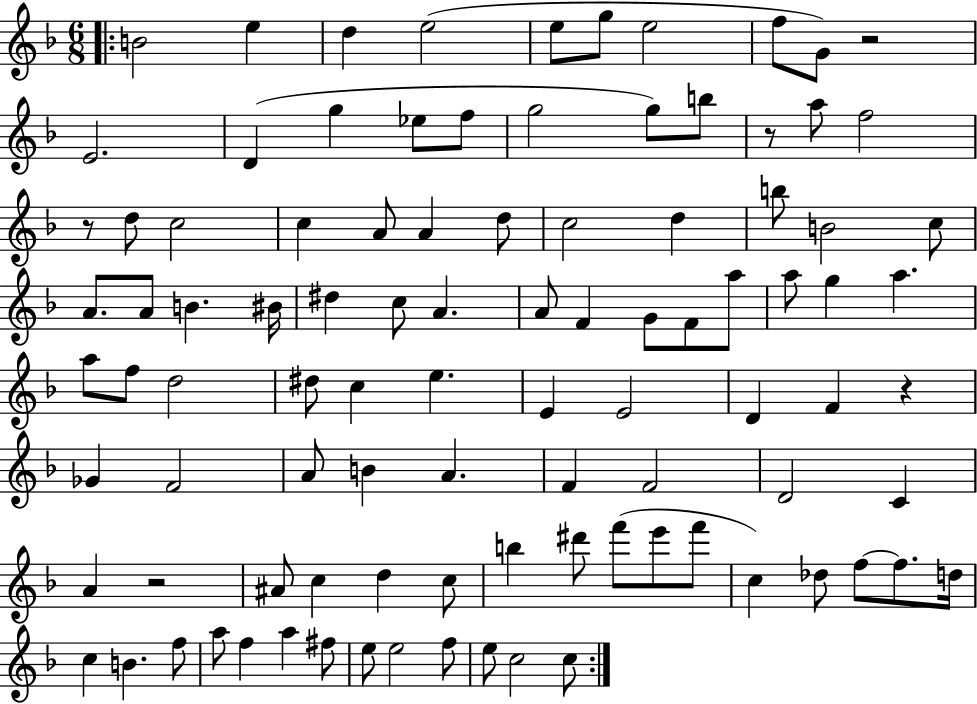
B4/h E5/q D5/q E5/h E5/e G5/e E5/h F5/e G4/e R/h E4/h. D4/q G5/q Eb5/e F5/e G5/h G5/e B5/e R/e A5/e F5/h R/e D5/e C5/h C5/q A4/e A4/q D5/e C5/h D5/q B5/e B4/h C5/e A4/e. A4/e B4/q. B#4/s D#5/q C5/e A4/q. A4/e F4/q G4/e F4/e A5/e A5/e G5/q A5/q. A5/e F5/e D5/h D#5/e C5/q E5/q. E4/q E4/h D4/q F4/q R/q Gb4/q F4/h A4/e B4/q A4/q. F4/q F4/h D4/h C4/q A4/q R/h A#4/e C5/q D5/q C5/e B5/q D#6/e F6/e E6/e F6/e C5/q Db5/e F5/e F5/e. D5/s C5/q B4/q. F5/e A5/e F5/q A5/q F#5/e E5/e E5/h F5/e E5/e C5/h C5/e